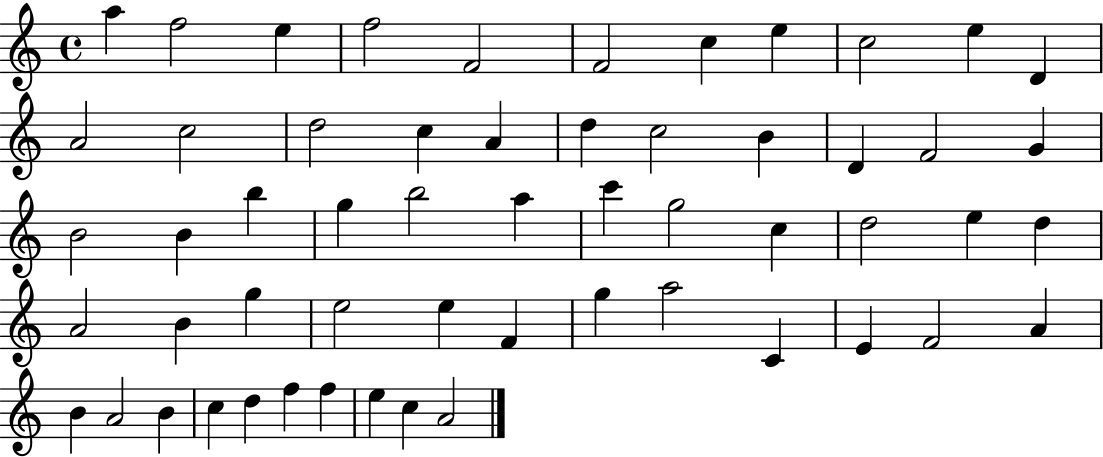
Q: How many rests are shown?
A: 0